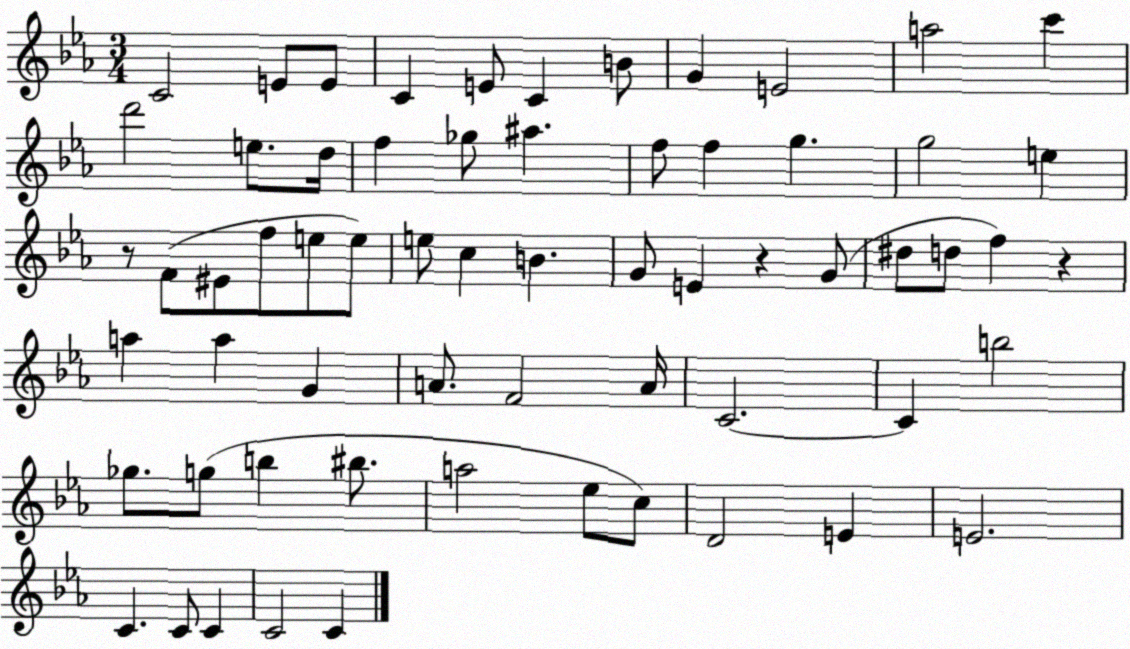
X:1
T:
M:3/4
L:1/8
K:Eb
C4 =E =E | C2 =E C2 =B | G2 =E4 | =a4 c'2 |
d'4 =e3/2 d/2 | f2 _g ^a3 | f f2 g3 | g4 =e2 |
z (F ^E f =e =e) | =e c2 =B3 | G =E2 z2 (G | ^d =d f2) z2 |
=a2 =a2 G2 | =A3/2 F4 =A/2 | C6- | C2 =b4 |
_g3/2 (=g =b2 ^b3/2 | =a4 e c) | D4 =E2 | =E6 |
C3 C C2 | C4 C2 |]